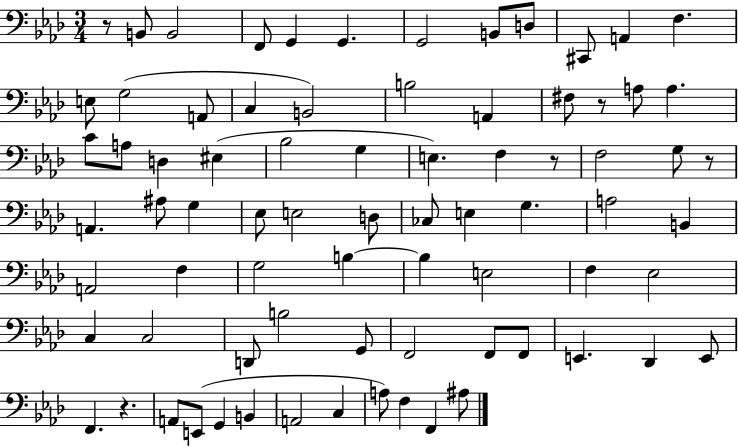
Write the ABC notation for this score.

X:1
T:
M:3/4
L:1/8
K:Ab clef=bass
z =B,, =B,,4 | F,, G,,2 G,,3 | G,,4 =B,, =D, | ^C,, =A,,2 F,3 |
=E, (G,4 =A,, | C,2 =B,,4) | =B,4 =A,,2 | ^F, z =A, =A,3 |
C =A, =D,2 (^E,2 | B,4 G,2 | =E,3) F,2 z | F,4 G, z |
=A,,3 ^A, G,2 | E, =E,4 =D, | _C, =E,2 G,3 | =A,4 =B,,2 |
=A,,4 F,2 | G,4 =B,2- | =B,2 =E,4 | F,2 E,4 |
C,2 C,4 | =D,, =B,4 G,, | F,,4 F,, F,, | =E,,3 D,,2 =E,, |
F,,3 z3 | =A,, (=E,, G,,2 =B,,2 | =A,,4 C,2 | =A,) F,2 F,,2 ^A, |]